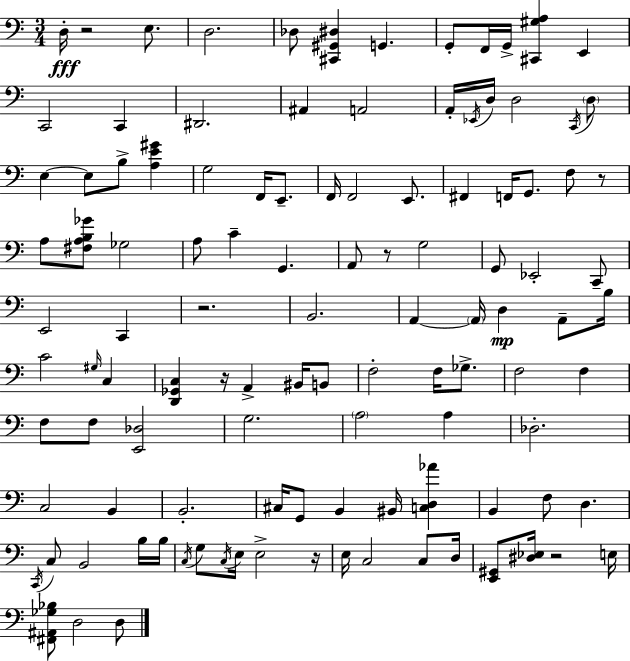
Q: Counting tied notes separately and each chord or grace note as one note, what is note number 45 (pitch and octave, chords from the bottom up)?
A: G2